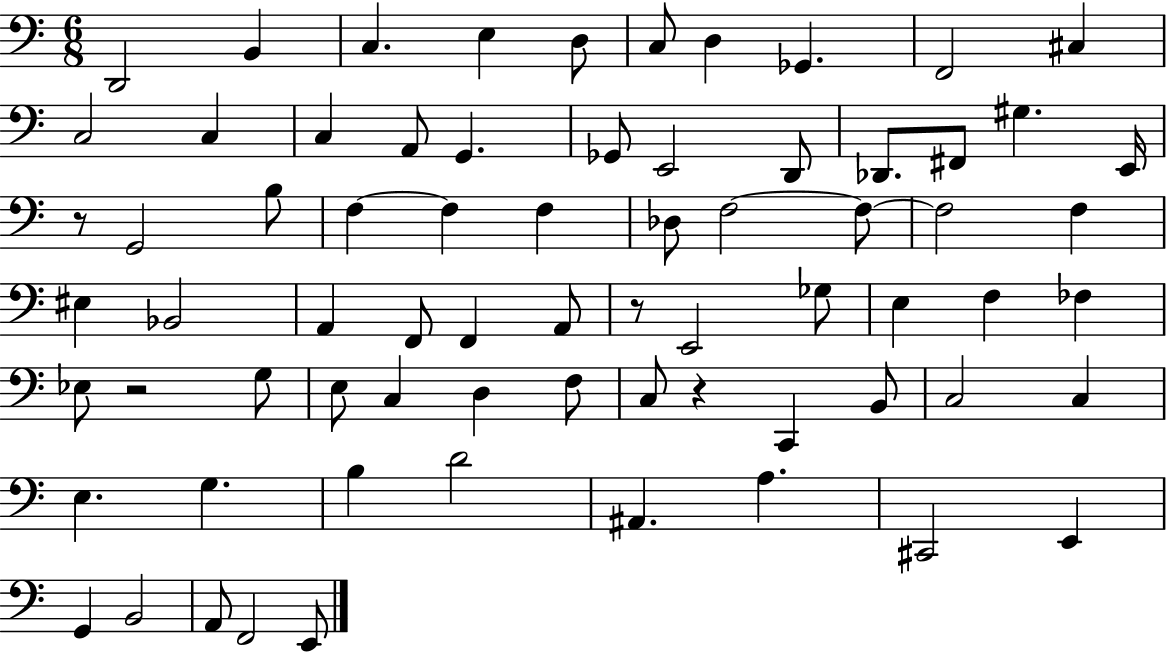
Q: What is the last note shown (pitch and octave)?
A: E2